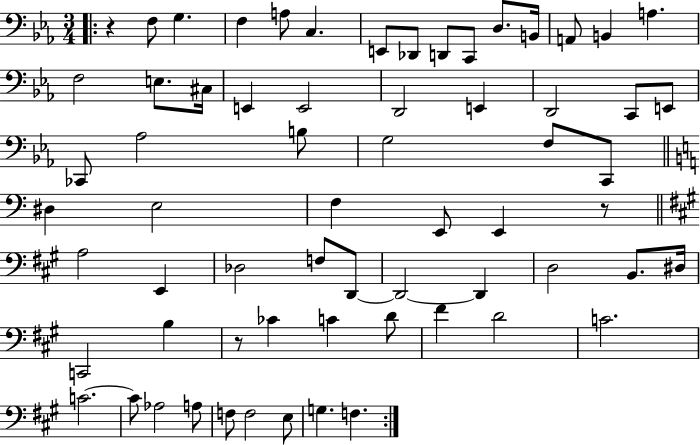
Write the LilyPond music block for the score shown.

{
  \clef bass
  \numericTimeSignature
  \time 3/4
  \key ees \major
  \repeat volta 2 { \bar ".|:" r4 f8 g4. | f4 a8 c4. | e,8 des,8 d,8 c,8 d8. b,16 | a,8 b,4 a4. | \break f2 e8. cis16 | e,4 e,2 | d,2 e,4 | d,2 c,8 e,8 | \break ces,8 aes2 b8 | g2 f8 c,8 | \bar "||" \break \key c \major dis4 e2 | f4 e,8 e,4 r8 | \bar "||" \break \key a \major a2 e,4 | des2 f8 d,8~ | d,2~ d,4 | d2 b,8. dis16 | \break c,2 b4 | r8 ces'4 c'4 d'8 | fis'4 d'2 | c'2. | \break c'2.~ | c'8 aes2 a8 | f8 f2 e8 | g4. f4. | \break }
}